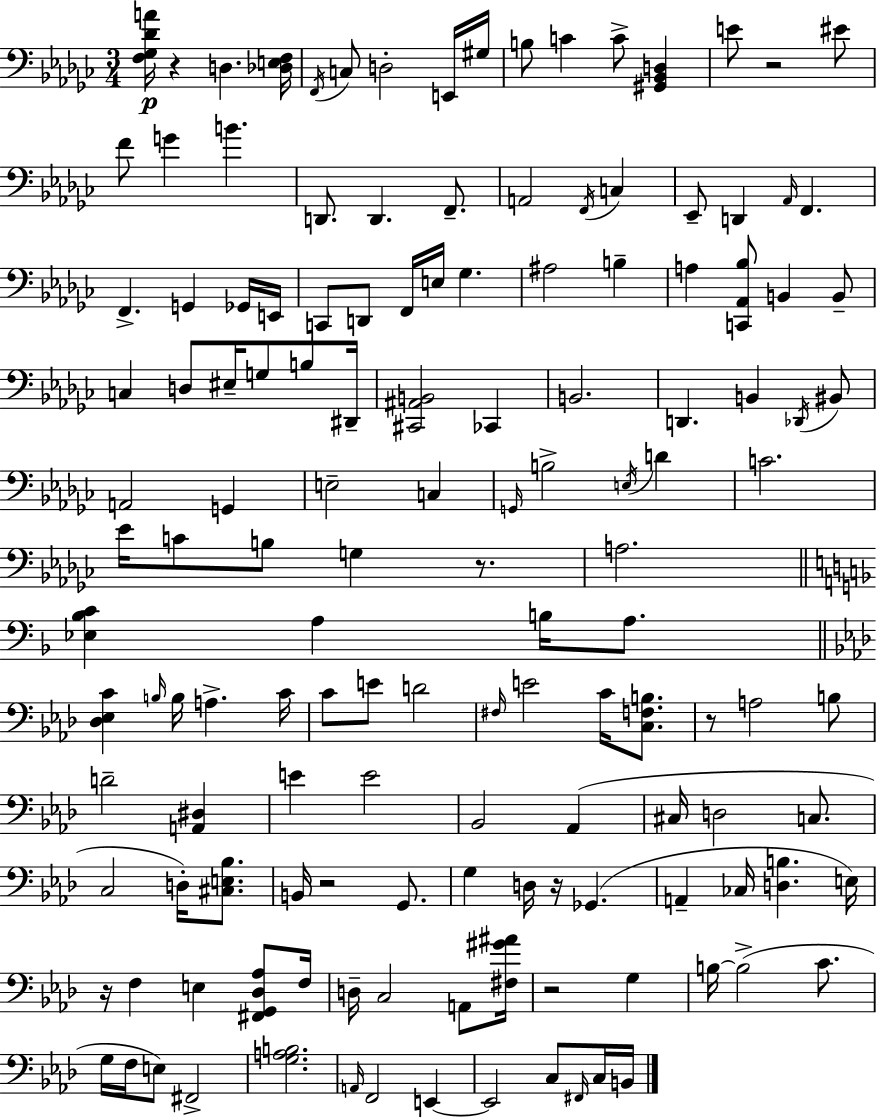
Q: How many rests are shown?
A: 8